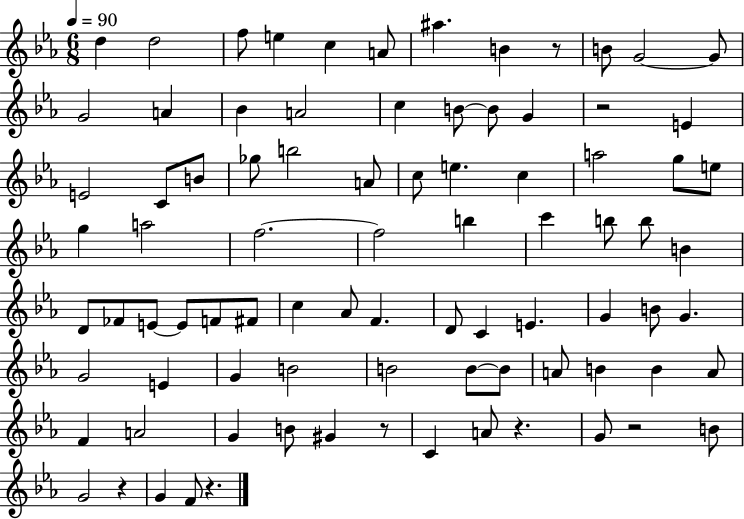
{
  \clef treble
  \numericTimeSignature
  \time 6/8
  \key ees \major
  \tempo 4 = 90
  d''4 d''2 | f''8 e''4 c''4 a'8 | ais''4. b'4 r8 | b'8 g'2~ g'8 | \break g'2 a'4 | bes'4 a'2 | c''4 b'8~ b'8 g'4 | r2 e'4 | \break e'2 c'8 b'8 | ges''8 b''2 a'8 | c''8 e''4. c''4 | a''2 g''8 e''8 | \break g''4 a''2 | f''2.~ | f''2 b''4 | c'''4 b''8 b''8 b'4 | \break d'8 fes'8 e'8~ e'8 f'8 fis'8 | c''4 aes'8 f'4. | d'8 c'4 e'4. | g'4 b'8 g'4. | \break g'2 e'4 | g'4 b'2 | b'2 b'8~ b'8 | a'8 b'4 b'4 a'8 | \break f'4 a'2 | g'4 b'8 gis'4 r8 | c'4 a'8 r4. | g'8 r2 b'8 | \break g'2 r4 | g'4 f'8 r4. | \bar "|."
}